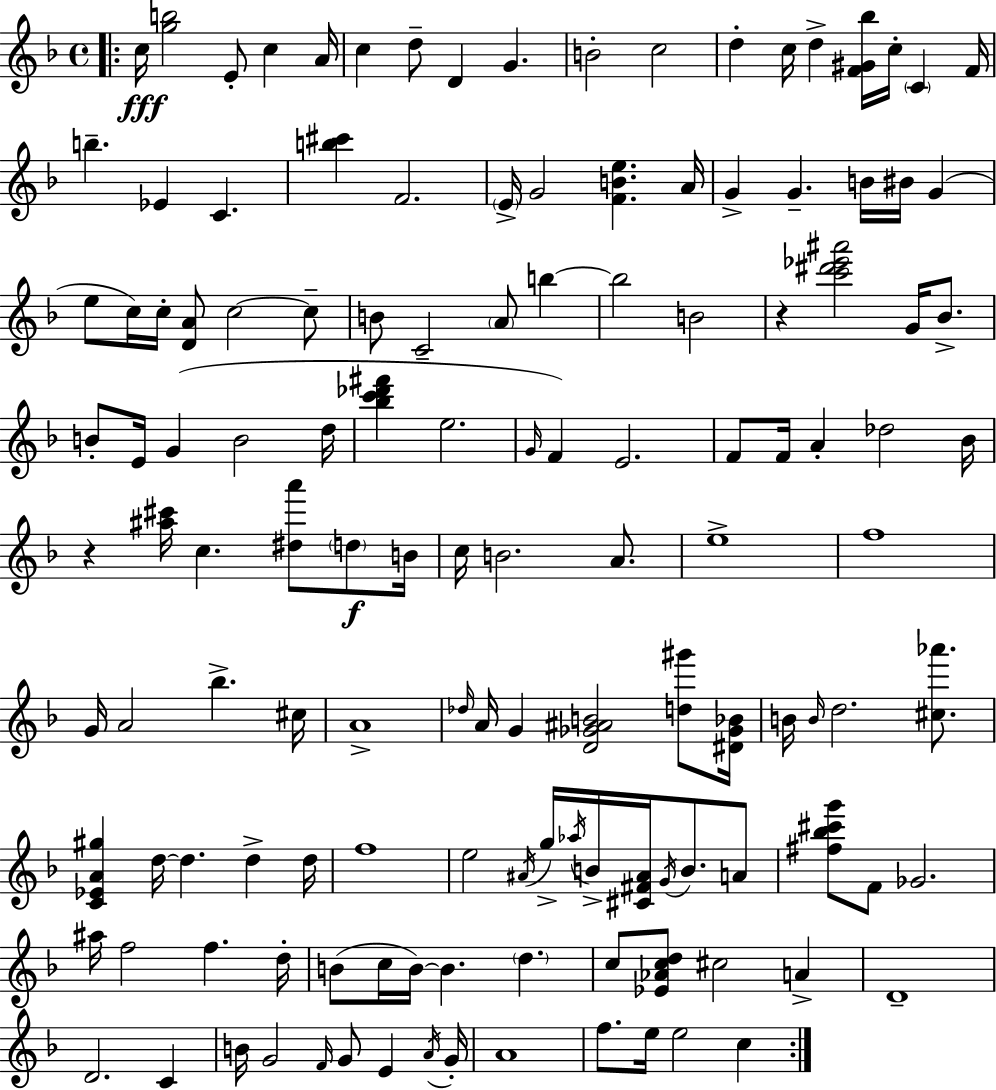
C5/s [G5,B5]/h E4/e C5/q A4/s C5/q D5/e D4/q G4/q. B4/h C5/h D5/q C5/s D5/q [F4,G#4,Bb5]/s C5/s C4/q F4/s B5/q. Eb4/q C4/q. [B5,C#6]/q F4/h. E4/s G4/h [F4,B4,E5]/q. A4/s G4/q G4/q. B4/s B#4/s G4/q E5/e C5/s C5/s [D4,A4]/e C5/h C5/e B4/e C4/h A4/e B5/q B5/h B4/h R/q [C6,D#6,Eb6,A#6]/h G4/s Bb4/e. B4/e E4/s G4/q B4/h D5/s [Bb5,C6,Db6,F#6]/q E5/h. {G4/s} F4/q E4/h. F4/e F4/s A4/q Db5/h Bb4/s R/q [A#5,C#6]/s C5/q. [D#5,A6]/e D5/e B4/s C5/s B4/h. A4/e. E5/w F5/w G4/s A4/h Bb5/q. C#5/s A4/w {Db5/s} A4/s G4/q [D4,Gb4,A#4,B4]/h [D5,G#6]/e [D#4,Gb4,Bb4]/s B4/s {B4/s} D5/h. [C#5,Ab6]/e. [C4,Eb4,A4,G#5]/q D5/s D5/q. D5/q D5/s F5/w E5/h {A#4/s} G5/s {Ab5/s} B4/s [C#4,F#4,A#4]/s {G4/s} B4/e. A4/e [F#5,Bb5,C#6,G6]/e F4/e Gb4/h. A#5/s F5/h F5/q. D5/s B4/e C5/s B4/s B4/q. D5/q. C5/e [Eb4,Ab4,C5,D5]/e C#5/h A4/q D4/w D4/h. C4/q B4/s G4/h {F4/s} G4/e E4/q {A4/s} G4/s A4/w F5/e. E5/s E5/h C5/q